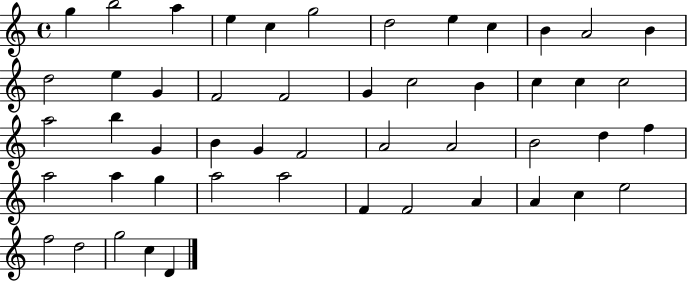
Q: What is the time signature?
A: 4/4